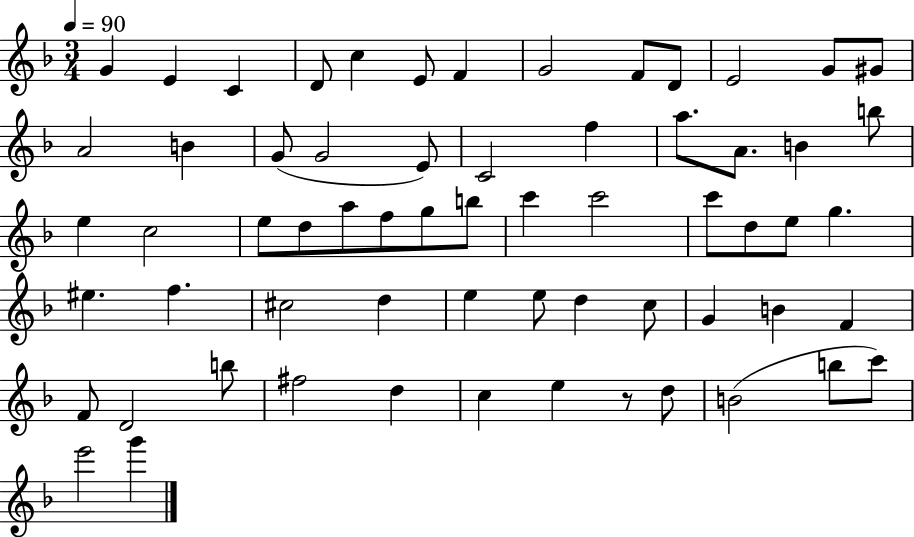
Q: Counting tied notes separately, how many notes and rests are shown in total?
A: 63